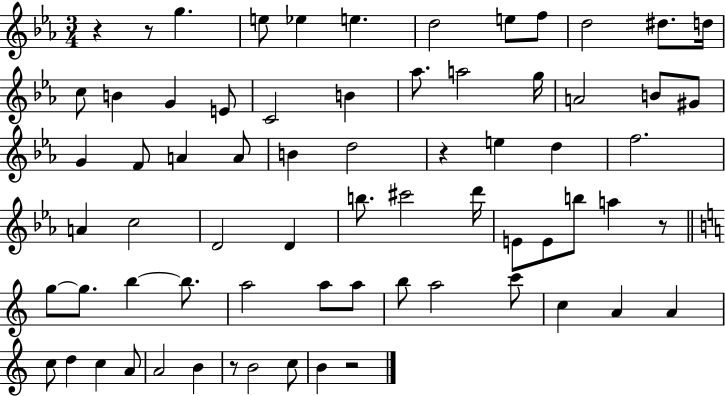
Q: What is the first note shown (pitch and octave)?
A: G5